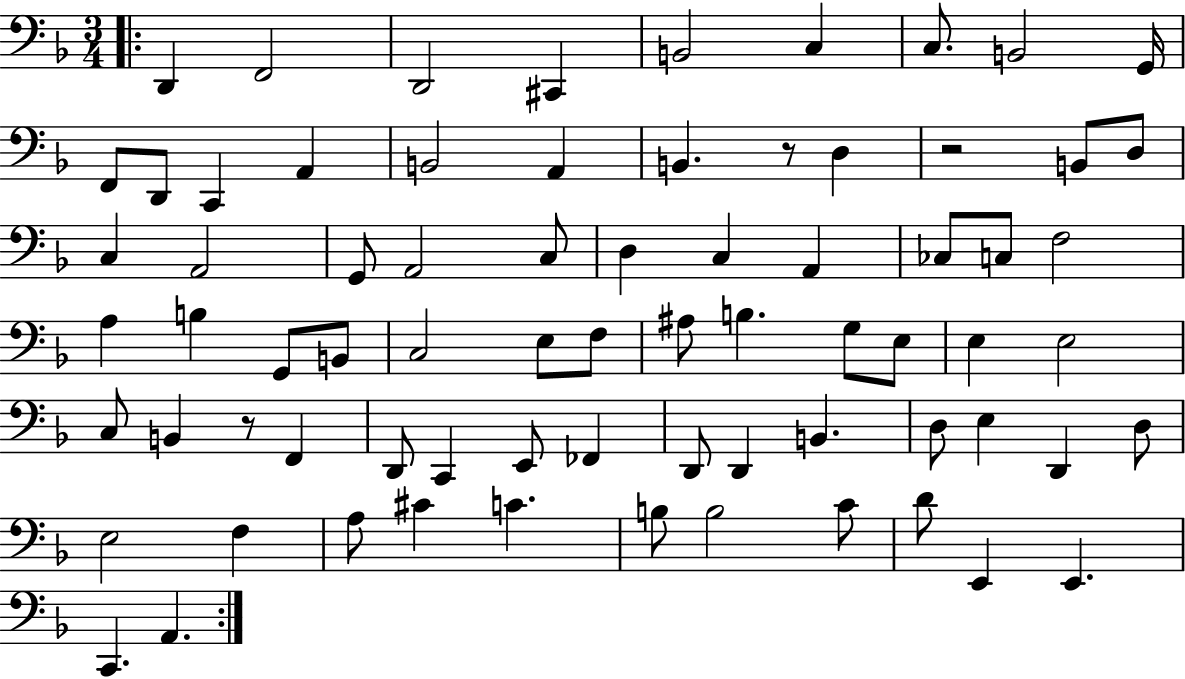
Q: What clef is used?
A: bass